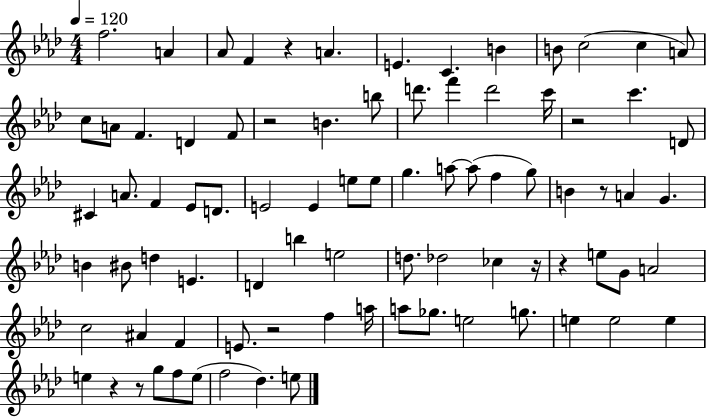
X:1
T:
M:4/4
L:1/8
Q:1/4=120
K:Ab
f6 =A2 | A F2 z2 =A3 | =E3 C3 =B2 | =B (c4 c2 =A) |
c =A F3 =D2 F | z4 =B3 =b | =d'3/2 f'2 =d'4 c'/2 | z4 c'3 =D |
^C2 =A3/2 F2 E =D3/2 | =E4 =E2 =e =e | g3 =a- (=a f2 g) | =B2 z =A2 G3 |
=B2 ^B =d2 =E3 | =D2 =b2 =e4 | =d3/2 _d4 _c2 z/2 | z2 =e G =A4 |
c4 ^A2 F2 | =E3/2 z4 f2 =a/2 | =a _g3/2 =e4 =g3/2 | =e2 =e4 =e2 |
=e2 z2 z g f (=e | f4 d3) =e |]